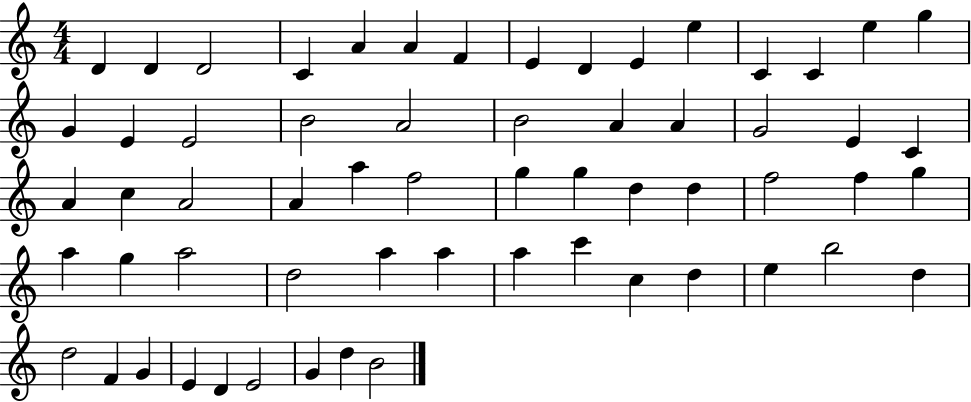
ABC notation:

X:1
T:
M:4/4
L:1/8
K:C
D2 D2 D4 | C2 A2 A2 F2 | E2 D2 E2 e2 | C2 C2 e2 g2 |
G2 E2 E4 | B4 A4 | B4 A2 A2 | G4 E2 C2 |
A2 c2 A4 | A2 a2 f4 | g2 g2 d2 d2 | f4 f2 g2 |
a2 g2 a4 | d4 a2 a2 | a2 c'2 c2 d2 | e2 b4 d2 |
d4 F2 G2 | E2 D2 E4 | G2 d2 B4 |]